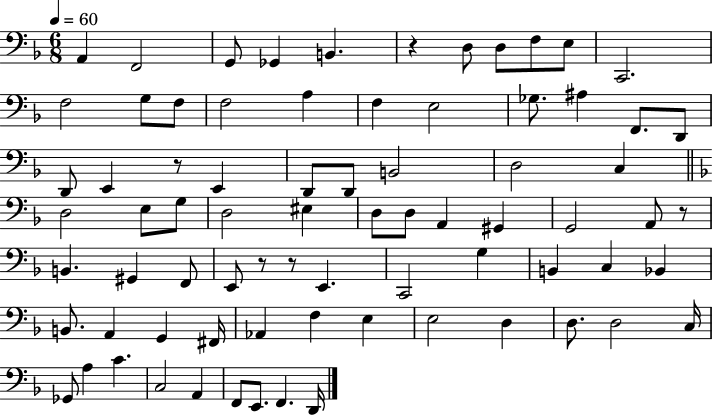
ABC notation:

X:1
T:
M:6/8
L:1/8
Q:1/4=60
K:F clef=bass
A,,2 F,,4 | G,, _G,,2 =B,,3 | z2 D, D, F, E, | C,,6 |
F,4 G, F, | F,4 A,2 | F,2 E,4 | _G,3/2 ^A,2 F,,3/2 D,, |
D,, E,,2 z E,,2 | D,, D,, =B,,4 | D,4 C,2 ||
K:Dm clef=bass
D,4 E, G, | D,4 ^E,2 | D, D, A,,2 ^G,,2 | G,,4 A,, z |
=B,,3 ^G,,2 F,, | E,, z z E,,3 | C,,4 G,2 | =B,,2 C,2 _B,,2 |
=B,,3/2 A,,2 G,,2 ^F,,/2 | _A,,2 F,2 E,2 | E,4 D,2 | D,3/2 D,4 C,/2 |
_G,, A,2 C3 | C,4 A,,2 | F,, E,,3/2 F,,3 D,,/2 |]